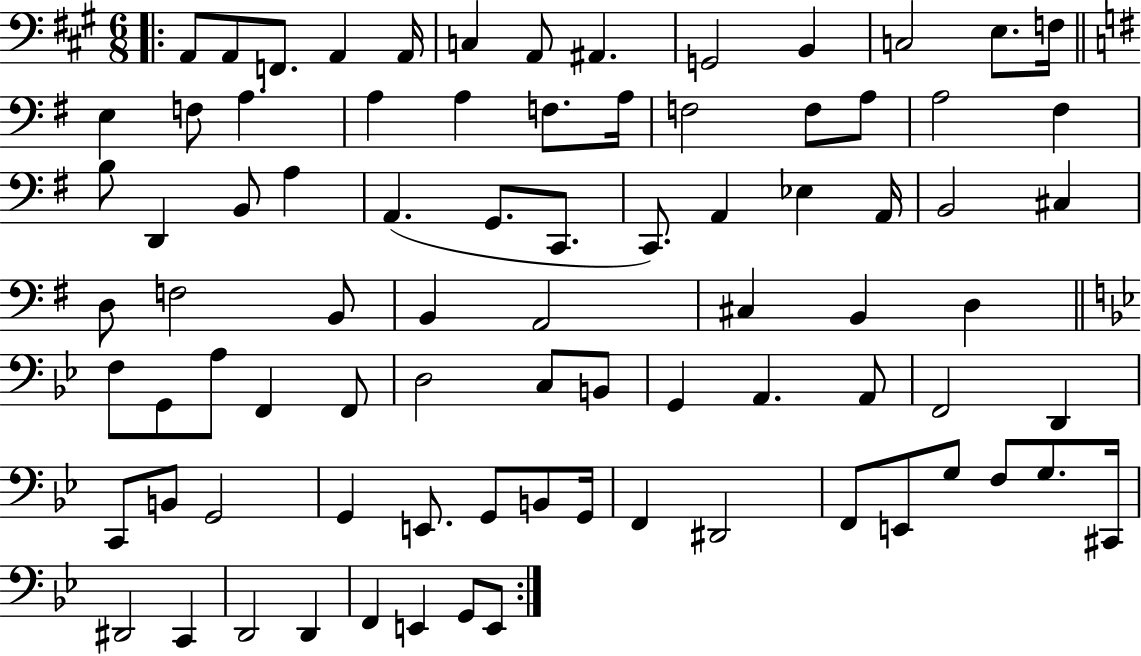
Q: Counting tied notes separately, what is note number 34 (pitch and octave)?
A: A2